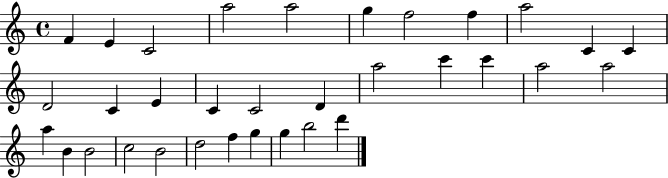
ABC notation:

X:1
T:
M:C
L:1/8
K:C
F2 E2 C4 | a4 a4 | g2 f4 f2 | a4 C2 C2 |
D4 C2 E2 | C2 C4 D2 | a4 c'2 c'2 | a4 a4 |
a2 B2 B4 | c4 B4 | d4 f2 g2 | g2 b4 d'2 |]